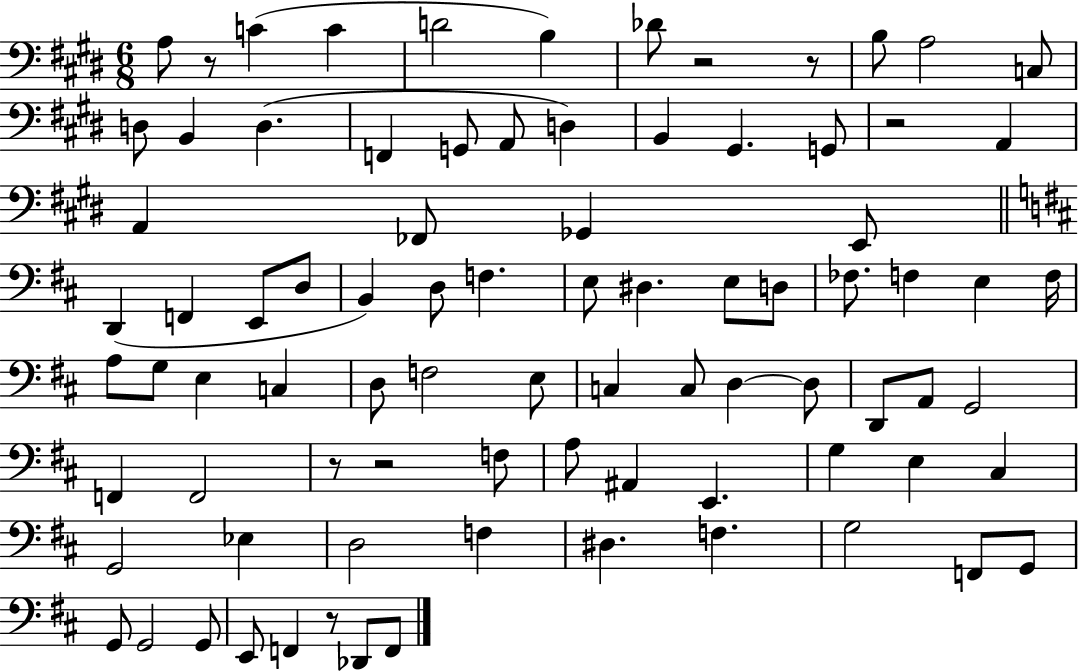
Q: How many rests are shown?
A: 7